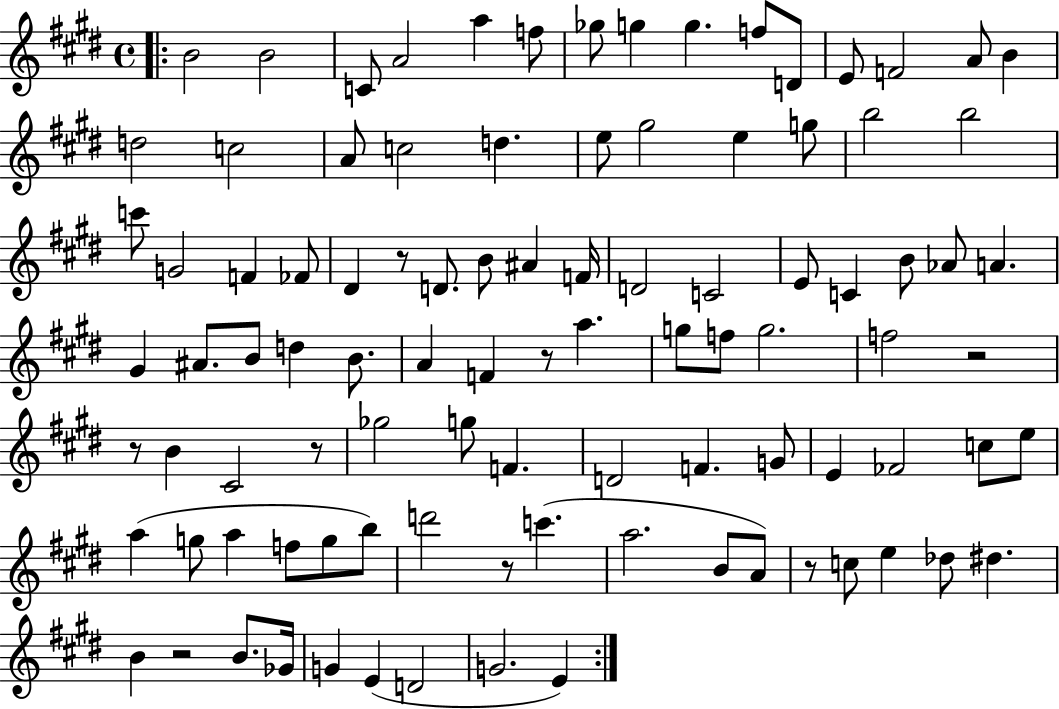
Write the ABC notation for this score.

X:1
T:
M:C
L:1/8
K:E
|: B4 B4 | =C A4 a2 =f | _g =g2 =g3 =f =D | E =F4 A B2 |
=d4 =c4 | A =c4 =d3 | e g4 e2 =g | b4 b4 |
=c' =G4 =F2 _F | D2 z =D3/2 B ^A2 =F/2 | =D4 =C4 | E =C2 B _A =A3 |
G2 ^A3/2 B =d2 B3/2 | A2 =F2 z a3 | =g =f =g6 | =f4 z4 |
z B2 C4 z | _g4 =g =F3 | =D4 =F3 =G | E2 _F4 =c e |
(a2 =g a2 =f =g b) | =d'4 z (=c'3 | a6 B A) | z =c e2 _d ^d3 |
B2 z4 B3/2 _G/2 | =G2 (E2 =D4 | =G6 E2) :|